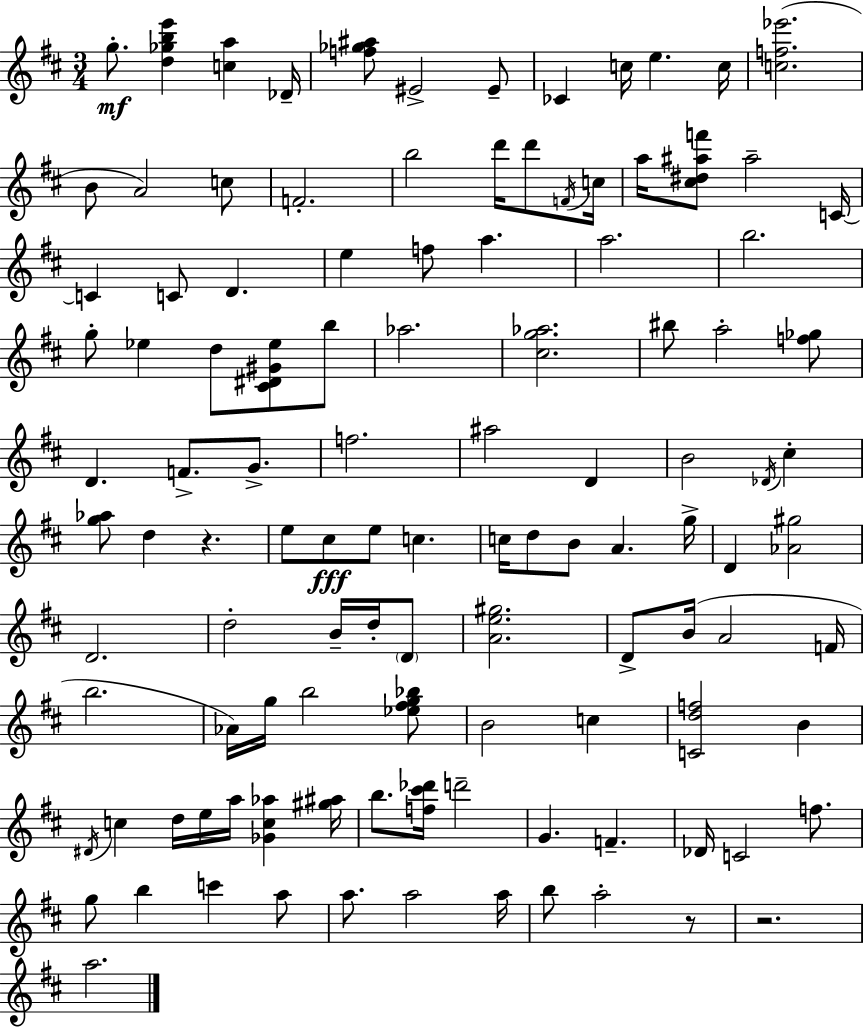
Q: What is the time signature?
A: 3/4